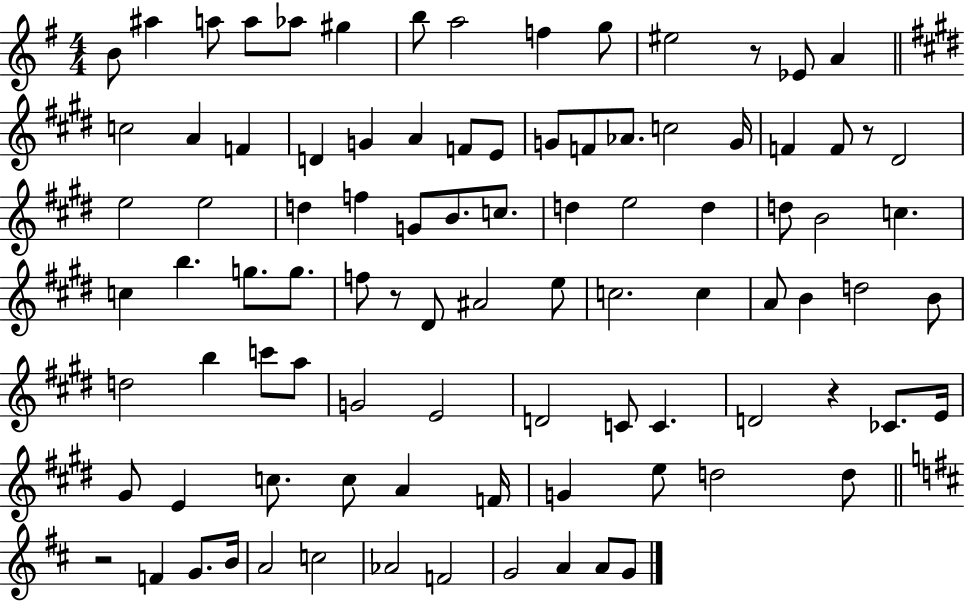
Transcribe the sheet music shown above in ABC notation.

X:1
T:
M:4/4
L:1/8
K:G
B ^a2 =a =a _a ^g2 | b a4 =f2 g | ^e4 z _E A2 ||
K:E
=c4 A2 =F2 | =D2 =G2 A2 =F E | =G =F _A3/2 =c4 =G/2 | =F2 =F z D4 |
e4 e4 | =d2 =f2 =G B3/2 =c3/2 | =d2 e4 =d2 | =d B4 =c3 |
=c2 b3 =g3/2 =g3/2 | =f z D ^A4 e | =c6 =c2 | A B2 =d4 B |
=d4 b2 =c' a | =G4 E4 | =D4 =C =C3 | =D4 z2 _C3/2 E/2 |
G E2 =c3/2 =c A2 =F/2 | =G2 e =d4 =d ||
K:D
z4 =F2 G3/2 B/2 | A4 =c4 | _A4 =F4 | G4 A2 A G |]